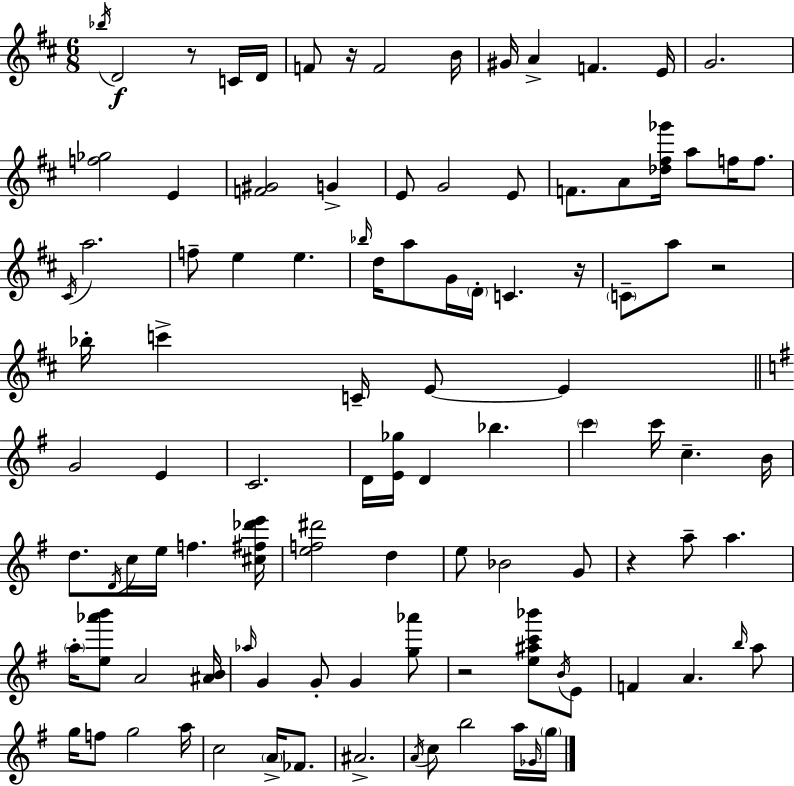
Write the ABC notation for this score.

X:1
T:
M:6/8
L:1/8
K:D
{/_b/2} !f!D4 z =C/2 D/2 | =F z/2 =F4 B/2 | ^G/2 !accent!A2 =F3 E/2 | G6 |
[=f_g]4 E2 | [=F^G]4 !accent!=G2 | E G4 E | =F3/2 A [_d^f_g']/2 a =f/2 =f3/2 |
{/C/2} a6 | !tenuto!=f e2 e3 | {_b/2} d/2 a G/2 .D/2 =C3 z/2 | !tenuto!=C a z4 |
._b/2 !accent!=c'2 !tenuto!=C/2 E- E2 ||
K:G
G4 E2 | C6 | D/2 [E_g]/2 D2 _b3 | c'2 c'/2 !tenuto!c3 B/2 |
d3/2 {/D/2} c/2 e/2 =f3 [^c^f_d'e']/2 | [e=f^d']4 =d2 | e _B4 G | z2 !tenuto!a a3 |
.a/2 [e_a'b'] =A4 [^AB]/2 | {_a/2} G2 .G G2 [g_a'] | z4 [e^ac'_b'] {/=B/2} E | =F2 A3 {b/2} a |
g/2 =f g4 a/2 | c4 !accent!A/2 _F3/2 | !accent!^A6 | {/A/2} c b4 a/2 {_G/2} =g/2 |]